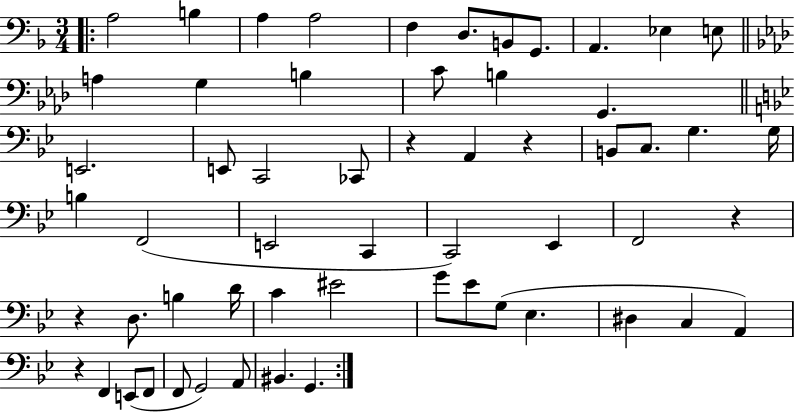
A3/h B3/q A3/q A3/h F3/q D3/e. B2/e G2/e. A2/q. Eb3/q E3/e A3/q G3/q B3/q C4/e B3/q G2/q. E2/h. E2/e C2/h Cb2/e R/q A2/q R/q B2/e C3/e. G3/q. G3/s B3/q F2/h E2/h C2/q C2/h Eb2/q F2/h R/q R/q D3/e. B3/q D4/s C4/q E#4/h G4/e Eb4/e G3/e Eb3/q. D#3/q C3/q A2/q R/q F2/q E2/e F2/e F2/e G2/h A2/e B#2/q. G2/q.